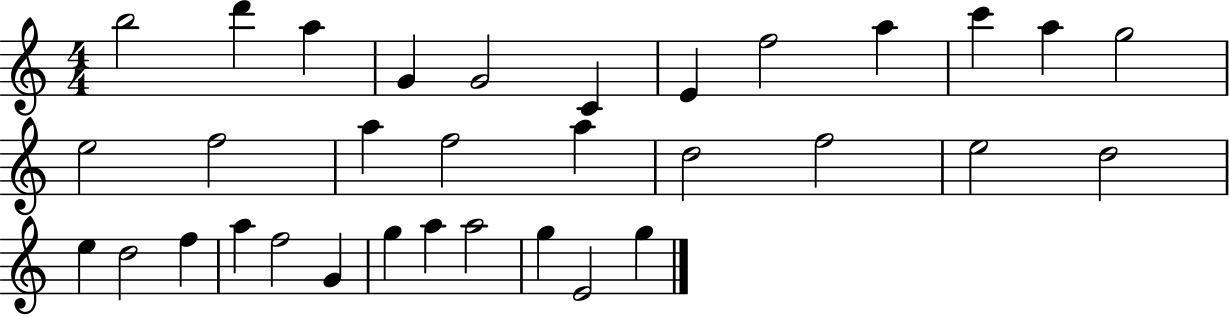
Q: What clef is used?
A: treble